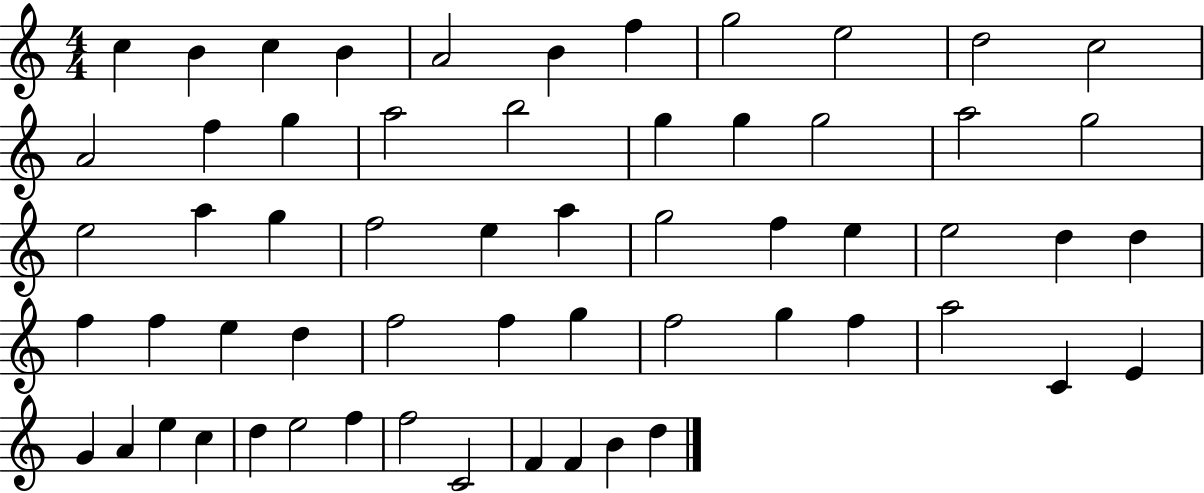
C5/q B4/q C5/q B4/q A4/h B4/q F5/q G5/h E5/h D5/h C5/h A4/h F5/q G5/q A5/h B5/h G5/q G5/q G5/h A5/h G5/h E5/h A5/q G5/q F5/h E5/q A5/q G5/h F5/q E5/q E5/h D5/q D5/q F5/q F5/q E5/q D5/q F5/h F5/q G5/q F5/h G5/q F5/q A5/h C4/q E4/q G4/q A4/q E5/q C5/q D5/q E5/h F5/q F5/h C4/h F4/q F4/q B4/q D5/q